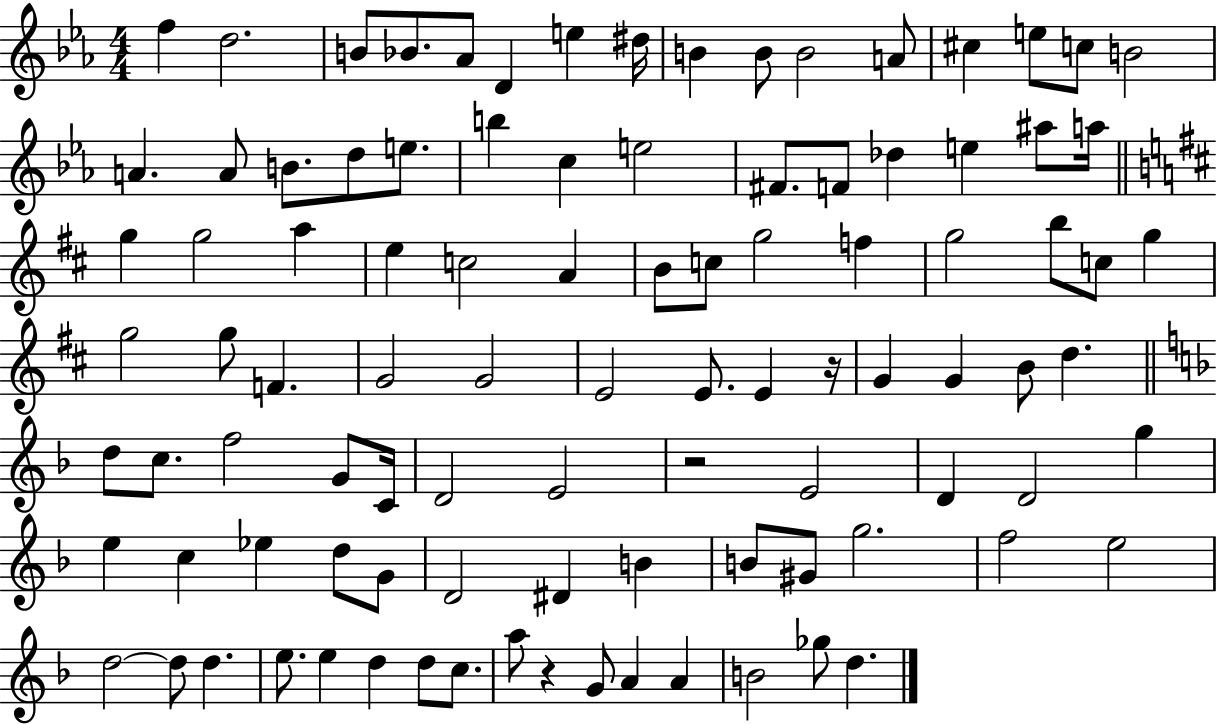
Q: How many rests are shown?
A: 3